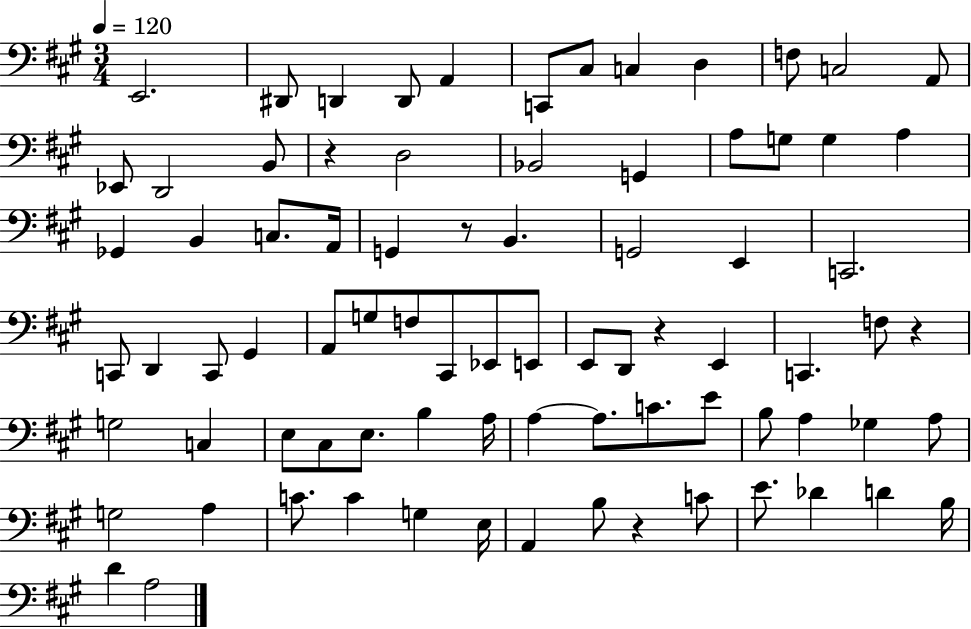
{
  \clef bass
  \numericTimeSignature
  \time 3/4
  \key a \major
  \tempo 4 = 120
  e,2. | dis,8 d,4 d,8 a,4 | c,8 cis8 c4 d4 | f8 c2 a,8 | \break ees,8 d,2 b,8 | r4 d2 | bes,2 g,4 | a8 g8 g4 a4 | \break ges,4 b,4 c8. a,16 | g,4 r8 b,4. | g,2 e,4 | c,2. | \break c,8 d,4 c,8 gis,4 | a,8 g8 f8 cis,8 ees,8 e,8 | e,8 d,8 r4 e,4 | c,4. f8 r4 | \break g2 c4 | e8 cis8 e8. b4 a16 | a4~ a8. c'8. e'8 | b8 a4 ges4 a8 | \break g2 a4 | c'8. c'4 g4 e16 | a,4 b8 r4 c'8 | e'8. des'4 d'4 b16 | \break d'4 a2 | \bar "|."
}